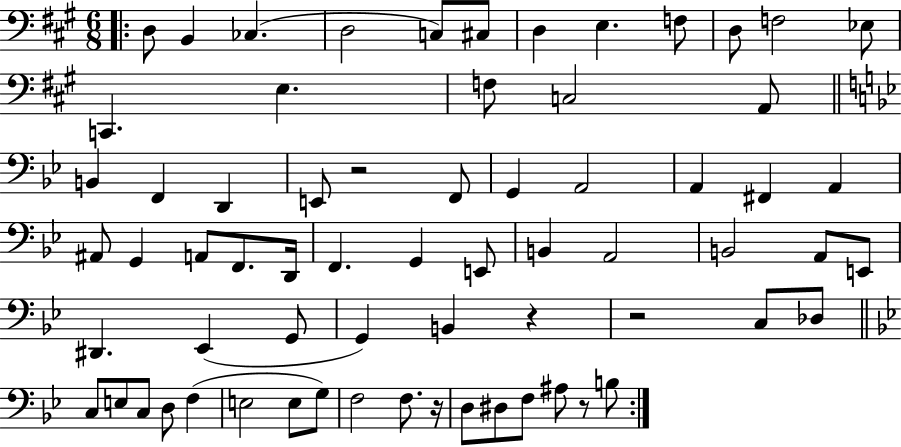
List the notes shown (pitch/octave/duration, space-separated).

D3/e B2/q Cb3/q. D3/h C3/e C#3/e D3/q E3/q. F3/e D3/e F3/h Eb3/e C2/q. E3/q. F3/e C3/h A2/e B2/q F2/q D2/q E2/e R/h F2/e G2/q A2/h A2/q F#2/q A2/q A#2/e G2/q A2/e F2/e. D2/s F2/q. G2/q E2/e B2/q A2/h B2/h A2/e E2/e D#2/q. Eb2/q G2/e G2/q B2/q R/q R/h C3/e Db3/e C3/e E3/e C3/e D3/e F3/q E3/h E3/e G3/e F3/h F3/e. R/s D3/e D#3/e F3/e A#3/e R/e B3/e